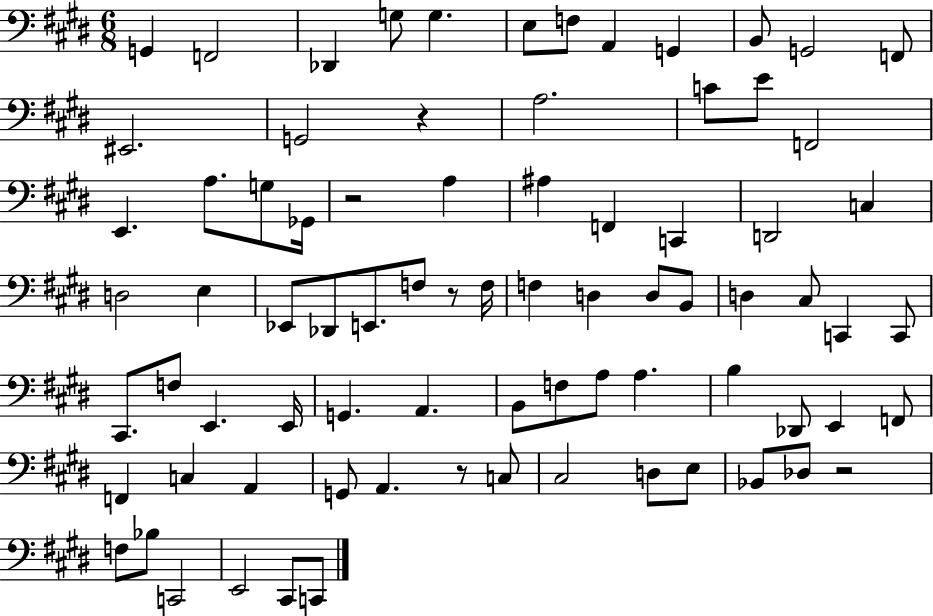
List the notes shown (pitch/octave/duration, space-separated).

G2/q F2/h Db2/q G3/e G3/q. E3/e F3/e A2/q G2/q B2/e G2/h F2/e E#2/h. G2/h R/q A3/h. C4/e E4/e F2/h E2/q. A3/e. G3/e Gb2/s R/h A3/q A#3/q F2/q C2/q D2/h C3/q D3/h E3/q Eb2/e Db2/e E2/e. F3/e R/e F3/s F3/q D3/q D3/e B2/e D3/q C#3/e C2/q C2/e C#2/e. F3/e E2/q. E2/s G2/q. A2/q. B2/e F3/e A3/e A3/q. B3/q Db2/e E2/q F2/e F2/q C3/q A2/q G2/e A2/q. R/e C3/e C#3/h D3/e E3/e Bb2/e Db3/e R/h F3/e Bb3/e C2/h E2/h C#2/e C2/e